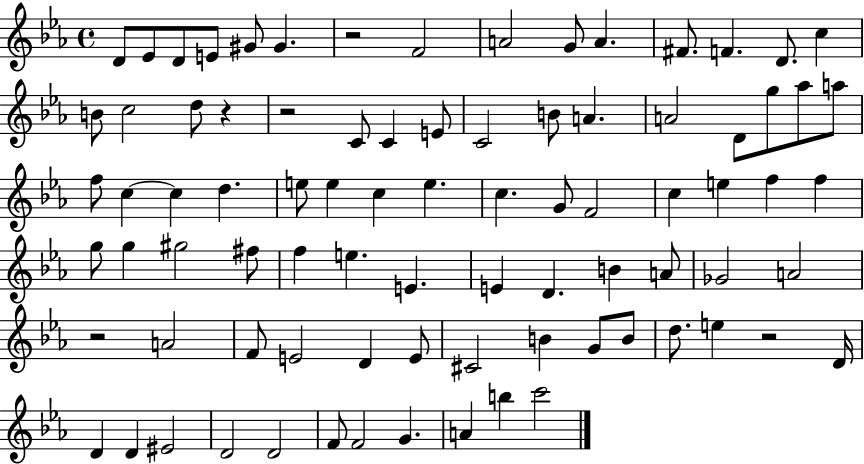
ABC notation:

X:1
T:
M:C
L:1/8
K:Eb
D E D =E ^G ^G3 | z4 F4 | =A4 G =A3 | ^F3/2 =F3 D3/2 c2 |
=B c4 d z2 | z4 C C2 =E | C4 =B =A3 | =A4 D g _a =a |
f c2- c2 d3 | =e =e2 c2 =e3 | c3 G F4 | c2 =e2 f2 f2 |
g g2 ^g4 ^f | f2 =e3 =E3 | =E2 D3 =B2 =A | _G4 =A4 |
z4 =A4 | F =E4 D2 =E | ^C4 =B2 G =B | d3/2 =e2 z4 D/2 |
D2 D2 ^E4 | D4 D4 | F F4 G3 | =A2 =b2 c'4 |]